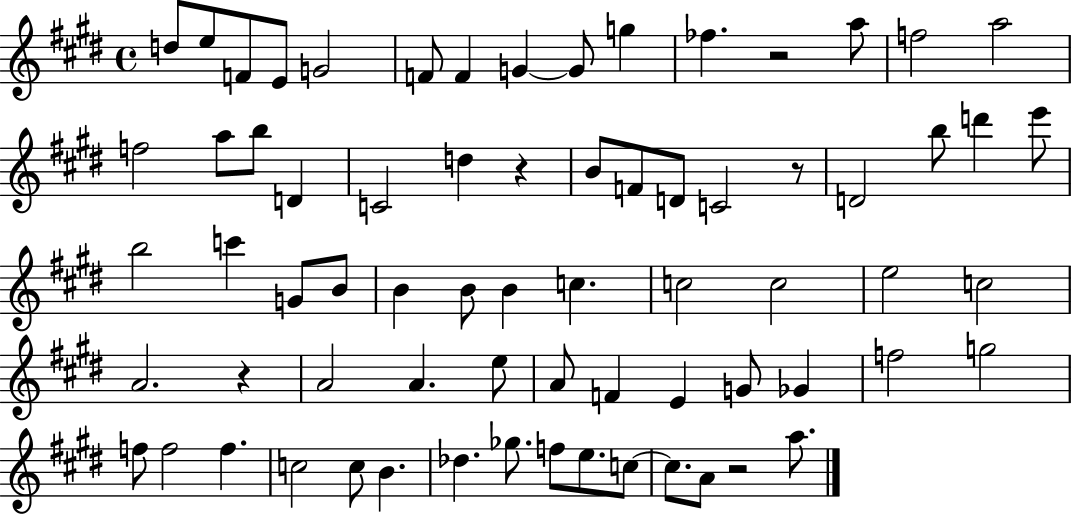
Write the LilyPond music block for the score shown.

{
  \clef treble
  \time 4/4
  \defaultTimeSignature
  \key e \major
  d''8 e''8 f'8 e'8 g'2 | f'8 f'4 g'4~ g'8 g''4 | fes''4. r2 a''8 | f''2 a''2 | \break f''2 a''8 b''8 d'4 | c'2 d''4 r4 | b'8 f'8 d'8 c'2 r8 | d'2 b''8 d'''4 e'''8 | \break b''2 c'''4 g'8 b'8 | b'4 b'8 b'4 c''4. | c''2 c''2 | e''2 c''2 | \break a'2. r4 | a'2 a'4. e''8 | a'8 f'4 e'4 g'8 ges'4 | f''2 g''2 | \break f''8 f''2 f''4. | c''2 c''8 b'4. | des''4. ges''8. f''8 e''8. c''8~ | c''8. a'8 r2 a''8. | \break \bar "|."
}